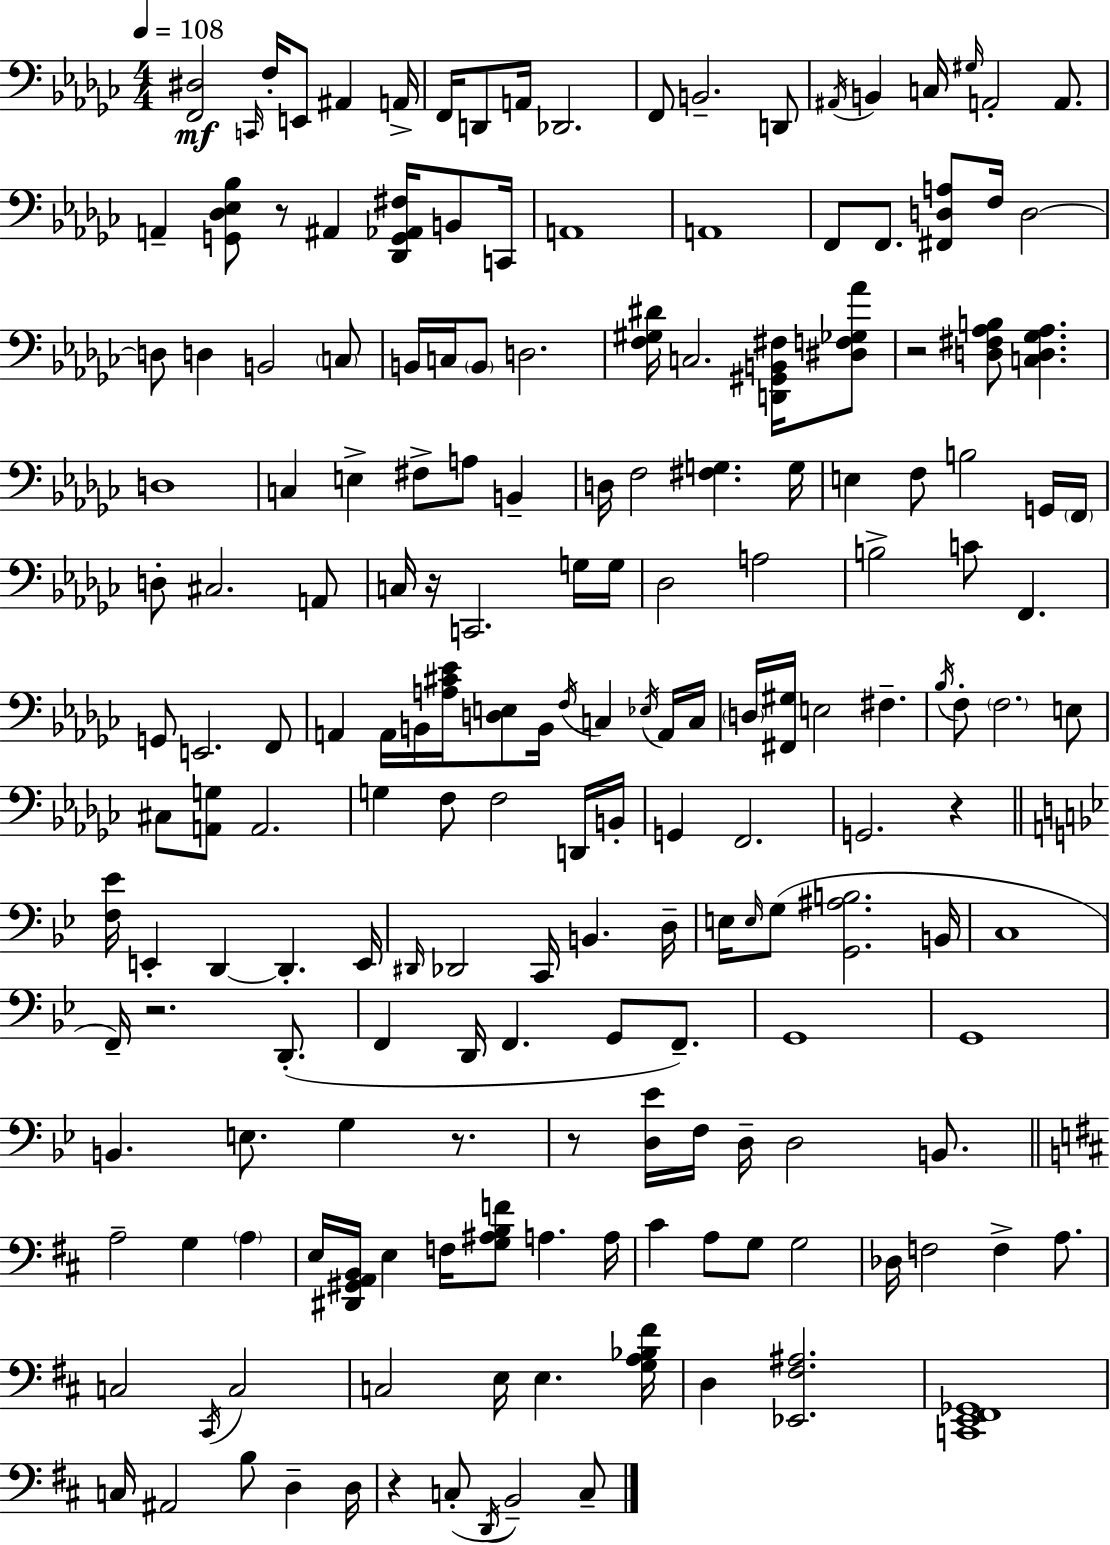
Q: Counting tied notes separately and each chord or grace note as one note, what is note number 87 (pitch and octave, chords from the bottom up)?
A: C3